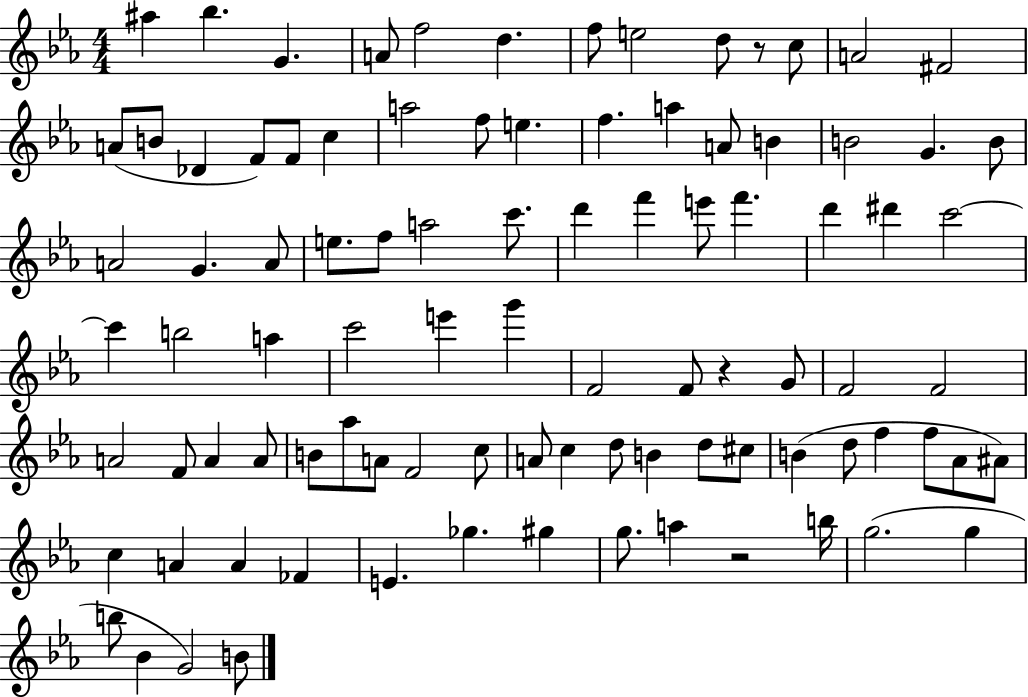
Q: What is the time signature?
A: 4/4